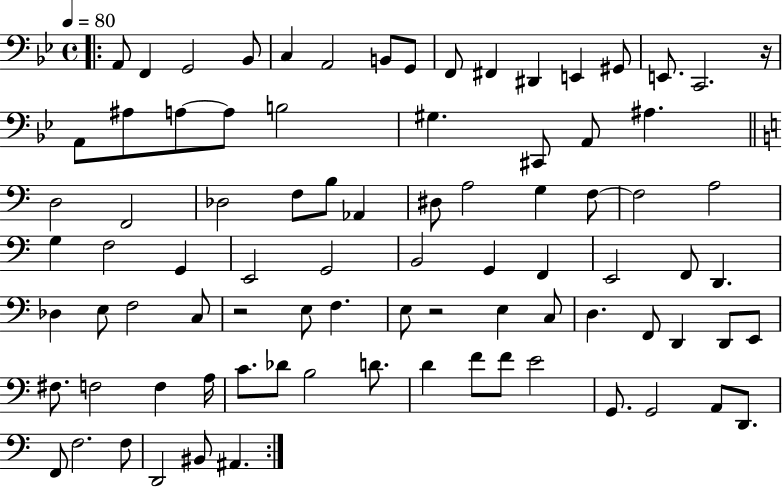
{
  \clef bass
  \time 4/4
  \defaultTimeSignature
  \key bes \major
  \tempo 4 = 80
  \repeat volta 2 { \bar ".|:" a,8 f,4 g,2 bes,8 | c4 a,2 b,8 g,8 | f,8 fis,4 dis,4 e,4 gis,8 | e,8. c,2. r16 | \break a,8 ais8 a8~ a8 b2 | gis4. cis,8 a,8 ais4. | \bar "||" \break \key c \major d2 f,2 | des2 f8 b8 aes,4 | dis8 a2 g4 f8~ | f2 a2 | \break g4 f2 g,4 | e,2 g,2 | b,2 g,4 f,4 | e,2 f,8 d,4. | \break des4 e8 f2 c8 | r2 e8 f4. | e8 r2 e4 c8 | d4. f,8 d,4 d,8 e,8 | \break fis8. f2 f4 a16 | c'8. des'8 b2 d'8. | d'4 f'8 f'8 e'2 | g,8. g,2 a,8 d,8. | \break f,8 f2. f8 | d,2 bis,8 ais,4. | }
}